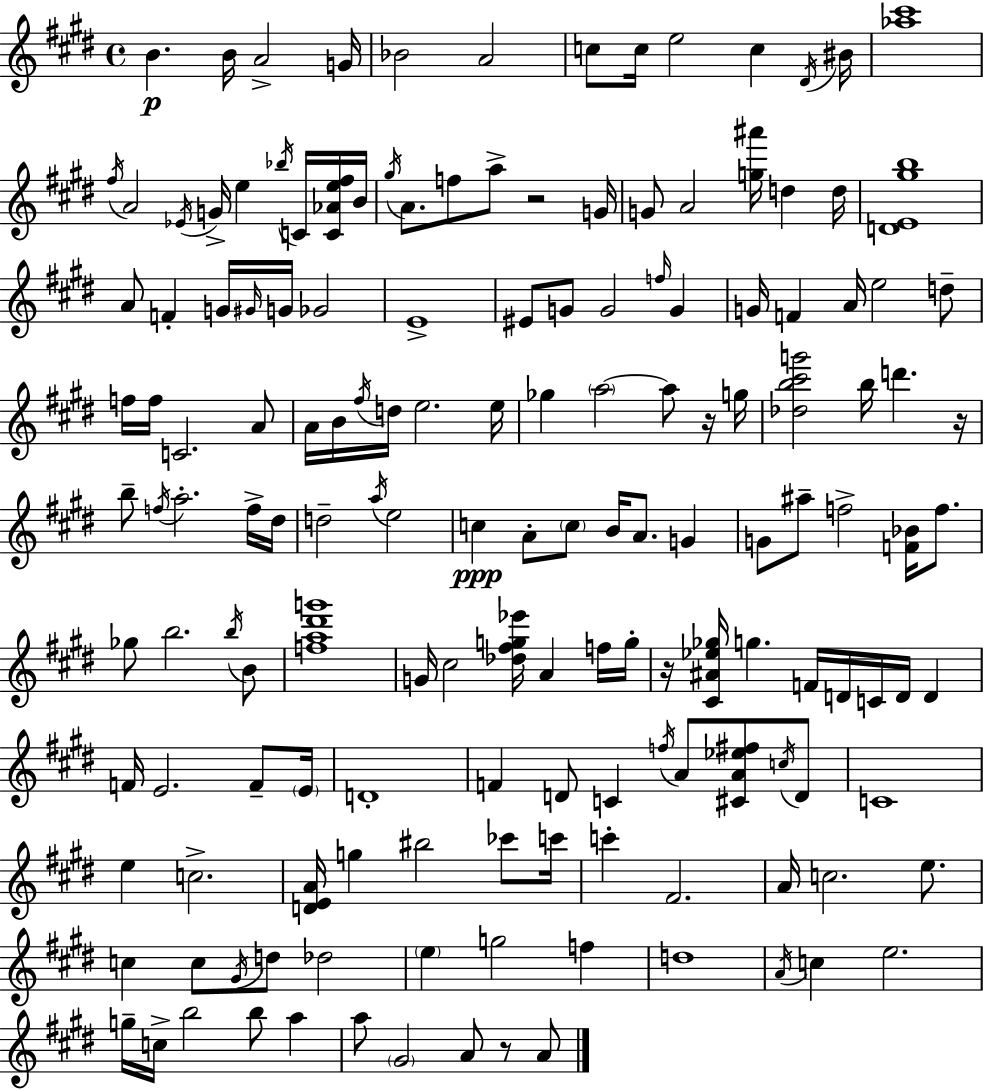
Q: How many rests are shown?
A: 5